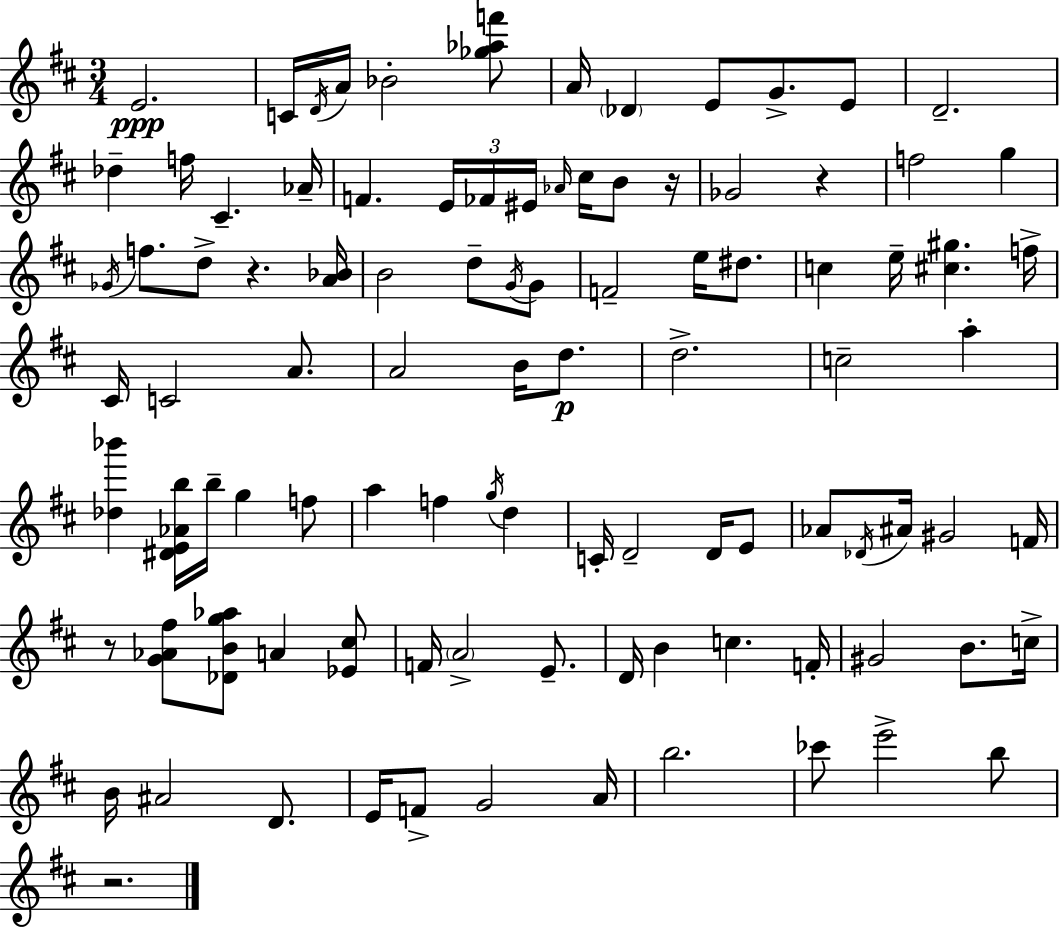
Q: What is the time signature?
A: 3/4